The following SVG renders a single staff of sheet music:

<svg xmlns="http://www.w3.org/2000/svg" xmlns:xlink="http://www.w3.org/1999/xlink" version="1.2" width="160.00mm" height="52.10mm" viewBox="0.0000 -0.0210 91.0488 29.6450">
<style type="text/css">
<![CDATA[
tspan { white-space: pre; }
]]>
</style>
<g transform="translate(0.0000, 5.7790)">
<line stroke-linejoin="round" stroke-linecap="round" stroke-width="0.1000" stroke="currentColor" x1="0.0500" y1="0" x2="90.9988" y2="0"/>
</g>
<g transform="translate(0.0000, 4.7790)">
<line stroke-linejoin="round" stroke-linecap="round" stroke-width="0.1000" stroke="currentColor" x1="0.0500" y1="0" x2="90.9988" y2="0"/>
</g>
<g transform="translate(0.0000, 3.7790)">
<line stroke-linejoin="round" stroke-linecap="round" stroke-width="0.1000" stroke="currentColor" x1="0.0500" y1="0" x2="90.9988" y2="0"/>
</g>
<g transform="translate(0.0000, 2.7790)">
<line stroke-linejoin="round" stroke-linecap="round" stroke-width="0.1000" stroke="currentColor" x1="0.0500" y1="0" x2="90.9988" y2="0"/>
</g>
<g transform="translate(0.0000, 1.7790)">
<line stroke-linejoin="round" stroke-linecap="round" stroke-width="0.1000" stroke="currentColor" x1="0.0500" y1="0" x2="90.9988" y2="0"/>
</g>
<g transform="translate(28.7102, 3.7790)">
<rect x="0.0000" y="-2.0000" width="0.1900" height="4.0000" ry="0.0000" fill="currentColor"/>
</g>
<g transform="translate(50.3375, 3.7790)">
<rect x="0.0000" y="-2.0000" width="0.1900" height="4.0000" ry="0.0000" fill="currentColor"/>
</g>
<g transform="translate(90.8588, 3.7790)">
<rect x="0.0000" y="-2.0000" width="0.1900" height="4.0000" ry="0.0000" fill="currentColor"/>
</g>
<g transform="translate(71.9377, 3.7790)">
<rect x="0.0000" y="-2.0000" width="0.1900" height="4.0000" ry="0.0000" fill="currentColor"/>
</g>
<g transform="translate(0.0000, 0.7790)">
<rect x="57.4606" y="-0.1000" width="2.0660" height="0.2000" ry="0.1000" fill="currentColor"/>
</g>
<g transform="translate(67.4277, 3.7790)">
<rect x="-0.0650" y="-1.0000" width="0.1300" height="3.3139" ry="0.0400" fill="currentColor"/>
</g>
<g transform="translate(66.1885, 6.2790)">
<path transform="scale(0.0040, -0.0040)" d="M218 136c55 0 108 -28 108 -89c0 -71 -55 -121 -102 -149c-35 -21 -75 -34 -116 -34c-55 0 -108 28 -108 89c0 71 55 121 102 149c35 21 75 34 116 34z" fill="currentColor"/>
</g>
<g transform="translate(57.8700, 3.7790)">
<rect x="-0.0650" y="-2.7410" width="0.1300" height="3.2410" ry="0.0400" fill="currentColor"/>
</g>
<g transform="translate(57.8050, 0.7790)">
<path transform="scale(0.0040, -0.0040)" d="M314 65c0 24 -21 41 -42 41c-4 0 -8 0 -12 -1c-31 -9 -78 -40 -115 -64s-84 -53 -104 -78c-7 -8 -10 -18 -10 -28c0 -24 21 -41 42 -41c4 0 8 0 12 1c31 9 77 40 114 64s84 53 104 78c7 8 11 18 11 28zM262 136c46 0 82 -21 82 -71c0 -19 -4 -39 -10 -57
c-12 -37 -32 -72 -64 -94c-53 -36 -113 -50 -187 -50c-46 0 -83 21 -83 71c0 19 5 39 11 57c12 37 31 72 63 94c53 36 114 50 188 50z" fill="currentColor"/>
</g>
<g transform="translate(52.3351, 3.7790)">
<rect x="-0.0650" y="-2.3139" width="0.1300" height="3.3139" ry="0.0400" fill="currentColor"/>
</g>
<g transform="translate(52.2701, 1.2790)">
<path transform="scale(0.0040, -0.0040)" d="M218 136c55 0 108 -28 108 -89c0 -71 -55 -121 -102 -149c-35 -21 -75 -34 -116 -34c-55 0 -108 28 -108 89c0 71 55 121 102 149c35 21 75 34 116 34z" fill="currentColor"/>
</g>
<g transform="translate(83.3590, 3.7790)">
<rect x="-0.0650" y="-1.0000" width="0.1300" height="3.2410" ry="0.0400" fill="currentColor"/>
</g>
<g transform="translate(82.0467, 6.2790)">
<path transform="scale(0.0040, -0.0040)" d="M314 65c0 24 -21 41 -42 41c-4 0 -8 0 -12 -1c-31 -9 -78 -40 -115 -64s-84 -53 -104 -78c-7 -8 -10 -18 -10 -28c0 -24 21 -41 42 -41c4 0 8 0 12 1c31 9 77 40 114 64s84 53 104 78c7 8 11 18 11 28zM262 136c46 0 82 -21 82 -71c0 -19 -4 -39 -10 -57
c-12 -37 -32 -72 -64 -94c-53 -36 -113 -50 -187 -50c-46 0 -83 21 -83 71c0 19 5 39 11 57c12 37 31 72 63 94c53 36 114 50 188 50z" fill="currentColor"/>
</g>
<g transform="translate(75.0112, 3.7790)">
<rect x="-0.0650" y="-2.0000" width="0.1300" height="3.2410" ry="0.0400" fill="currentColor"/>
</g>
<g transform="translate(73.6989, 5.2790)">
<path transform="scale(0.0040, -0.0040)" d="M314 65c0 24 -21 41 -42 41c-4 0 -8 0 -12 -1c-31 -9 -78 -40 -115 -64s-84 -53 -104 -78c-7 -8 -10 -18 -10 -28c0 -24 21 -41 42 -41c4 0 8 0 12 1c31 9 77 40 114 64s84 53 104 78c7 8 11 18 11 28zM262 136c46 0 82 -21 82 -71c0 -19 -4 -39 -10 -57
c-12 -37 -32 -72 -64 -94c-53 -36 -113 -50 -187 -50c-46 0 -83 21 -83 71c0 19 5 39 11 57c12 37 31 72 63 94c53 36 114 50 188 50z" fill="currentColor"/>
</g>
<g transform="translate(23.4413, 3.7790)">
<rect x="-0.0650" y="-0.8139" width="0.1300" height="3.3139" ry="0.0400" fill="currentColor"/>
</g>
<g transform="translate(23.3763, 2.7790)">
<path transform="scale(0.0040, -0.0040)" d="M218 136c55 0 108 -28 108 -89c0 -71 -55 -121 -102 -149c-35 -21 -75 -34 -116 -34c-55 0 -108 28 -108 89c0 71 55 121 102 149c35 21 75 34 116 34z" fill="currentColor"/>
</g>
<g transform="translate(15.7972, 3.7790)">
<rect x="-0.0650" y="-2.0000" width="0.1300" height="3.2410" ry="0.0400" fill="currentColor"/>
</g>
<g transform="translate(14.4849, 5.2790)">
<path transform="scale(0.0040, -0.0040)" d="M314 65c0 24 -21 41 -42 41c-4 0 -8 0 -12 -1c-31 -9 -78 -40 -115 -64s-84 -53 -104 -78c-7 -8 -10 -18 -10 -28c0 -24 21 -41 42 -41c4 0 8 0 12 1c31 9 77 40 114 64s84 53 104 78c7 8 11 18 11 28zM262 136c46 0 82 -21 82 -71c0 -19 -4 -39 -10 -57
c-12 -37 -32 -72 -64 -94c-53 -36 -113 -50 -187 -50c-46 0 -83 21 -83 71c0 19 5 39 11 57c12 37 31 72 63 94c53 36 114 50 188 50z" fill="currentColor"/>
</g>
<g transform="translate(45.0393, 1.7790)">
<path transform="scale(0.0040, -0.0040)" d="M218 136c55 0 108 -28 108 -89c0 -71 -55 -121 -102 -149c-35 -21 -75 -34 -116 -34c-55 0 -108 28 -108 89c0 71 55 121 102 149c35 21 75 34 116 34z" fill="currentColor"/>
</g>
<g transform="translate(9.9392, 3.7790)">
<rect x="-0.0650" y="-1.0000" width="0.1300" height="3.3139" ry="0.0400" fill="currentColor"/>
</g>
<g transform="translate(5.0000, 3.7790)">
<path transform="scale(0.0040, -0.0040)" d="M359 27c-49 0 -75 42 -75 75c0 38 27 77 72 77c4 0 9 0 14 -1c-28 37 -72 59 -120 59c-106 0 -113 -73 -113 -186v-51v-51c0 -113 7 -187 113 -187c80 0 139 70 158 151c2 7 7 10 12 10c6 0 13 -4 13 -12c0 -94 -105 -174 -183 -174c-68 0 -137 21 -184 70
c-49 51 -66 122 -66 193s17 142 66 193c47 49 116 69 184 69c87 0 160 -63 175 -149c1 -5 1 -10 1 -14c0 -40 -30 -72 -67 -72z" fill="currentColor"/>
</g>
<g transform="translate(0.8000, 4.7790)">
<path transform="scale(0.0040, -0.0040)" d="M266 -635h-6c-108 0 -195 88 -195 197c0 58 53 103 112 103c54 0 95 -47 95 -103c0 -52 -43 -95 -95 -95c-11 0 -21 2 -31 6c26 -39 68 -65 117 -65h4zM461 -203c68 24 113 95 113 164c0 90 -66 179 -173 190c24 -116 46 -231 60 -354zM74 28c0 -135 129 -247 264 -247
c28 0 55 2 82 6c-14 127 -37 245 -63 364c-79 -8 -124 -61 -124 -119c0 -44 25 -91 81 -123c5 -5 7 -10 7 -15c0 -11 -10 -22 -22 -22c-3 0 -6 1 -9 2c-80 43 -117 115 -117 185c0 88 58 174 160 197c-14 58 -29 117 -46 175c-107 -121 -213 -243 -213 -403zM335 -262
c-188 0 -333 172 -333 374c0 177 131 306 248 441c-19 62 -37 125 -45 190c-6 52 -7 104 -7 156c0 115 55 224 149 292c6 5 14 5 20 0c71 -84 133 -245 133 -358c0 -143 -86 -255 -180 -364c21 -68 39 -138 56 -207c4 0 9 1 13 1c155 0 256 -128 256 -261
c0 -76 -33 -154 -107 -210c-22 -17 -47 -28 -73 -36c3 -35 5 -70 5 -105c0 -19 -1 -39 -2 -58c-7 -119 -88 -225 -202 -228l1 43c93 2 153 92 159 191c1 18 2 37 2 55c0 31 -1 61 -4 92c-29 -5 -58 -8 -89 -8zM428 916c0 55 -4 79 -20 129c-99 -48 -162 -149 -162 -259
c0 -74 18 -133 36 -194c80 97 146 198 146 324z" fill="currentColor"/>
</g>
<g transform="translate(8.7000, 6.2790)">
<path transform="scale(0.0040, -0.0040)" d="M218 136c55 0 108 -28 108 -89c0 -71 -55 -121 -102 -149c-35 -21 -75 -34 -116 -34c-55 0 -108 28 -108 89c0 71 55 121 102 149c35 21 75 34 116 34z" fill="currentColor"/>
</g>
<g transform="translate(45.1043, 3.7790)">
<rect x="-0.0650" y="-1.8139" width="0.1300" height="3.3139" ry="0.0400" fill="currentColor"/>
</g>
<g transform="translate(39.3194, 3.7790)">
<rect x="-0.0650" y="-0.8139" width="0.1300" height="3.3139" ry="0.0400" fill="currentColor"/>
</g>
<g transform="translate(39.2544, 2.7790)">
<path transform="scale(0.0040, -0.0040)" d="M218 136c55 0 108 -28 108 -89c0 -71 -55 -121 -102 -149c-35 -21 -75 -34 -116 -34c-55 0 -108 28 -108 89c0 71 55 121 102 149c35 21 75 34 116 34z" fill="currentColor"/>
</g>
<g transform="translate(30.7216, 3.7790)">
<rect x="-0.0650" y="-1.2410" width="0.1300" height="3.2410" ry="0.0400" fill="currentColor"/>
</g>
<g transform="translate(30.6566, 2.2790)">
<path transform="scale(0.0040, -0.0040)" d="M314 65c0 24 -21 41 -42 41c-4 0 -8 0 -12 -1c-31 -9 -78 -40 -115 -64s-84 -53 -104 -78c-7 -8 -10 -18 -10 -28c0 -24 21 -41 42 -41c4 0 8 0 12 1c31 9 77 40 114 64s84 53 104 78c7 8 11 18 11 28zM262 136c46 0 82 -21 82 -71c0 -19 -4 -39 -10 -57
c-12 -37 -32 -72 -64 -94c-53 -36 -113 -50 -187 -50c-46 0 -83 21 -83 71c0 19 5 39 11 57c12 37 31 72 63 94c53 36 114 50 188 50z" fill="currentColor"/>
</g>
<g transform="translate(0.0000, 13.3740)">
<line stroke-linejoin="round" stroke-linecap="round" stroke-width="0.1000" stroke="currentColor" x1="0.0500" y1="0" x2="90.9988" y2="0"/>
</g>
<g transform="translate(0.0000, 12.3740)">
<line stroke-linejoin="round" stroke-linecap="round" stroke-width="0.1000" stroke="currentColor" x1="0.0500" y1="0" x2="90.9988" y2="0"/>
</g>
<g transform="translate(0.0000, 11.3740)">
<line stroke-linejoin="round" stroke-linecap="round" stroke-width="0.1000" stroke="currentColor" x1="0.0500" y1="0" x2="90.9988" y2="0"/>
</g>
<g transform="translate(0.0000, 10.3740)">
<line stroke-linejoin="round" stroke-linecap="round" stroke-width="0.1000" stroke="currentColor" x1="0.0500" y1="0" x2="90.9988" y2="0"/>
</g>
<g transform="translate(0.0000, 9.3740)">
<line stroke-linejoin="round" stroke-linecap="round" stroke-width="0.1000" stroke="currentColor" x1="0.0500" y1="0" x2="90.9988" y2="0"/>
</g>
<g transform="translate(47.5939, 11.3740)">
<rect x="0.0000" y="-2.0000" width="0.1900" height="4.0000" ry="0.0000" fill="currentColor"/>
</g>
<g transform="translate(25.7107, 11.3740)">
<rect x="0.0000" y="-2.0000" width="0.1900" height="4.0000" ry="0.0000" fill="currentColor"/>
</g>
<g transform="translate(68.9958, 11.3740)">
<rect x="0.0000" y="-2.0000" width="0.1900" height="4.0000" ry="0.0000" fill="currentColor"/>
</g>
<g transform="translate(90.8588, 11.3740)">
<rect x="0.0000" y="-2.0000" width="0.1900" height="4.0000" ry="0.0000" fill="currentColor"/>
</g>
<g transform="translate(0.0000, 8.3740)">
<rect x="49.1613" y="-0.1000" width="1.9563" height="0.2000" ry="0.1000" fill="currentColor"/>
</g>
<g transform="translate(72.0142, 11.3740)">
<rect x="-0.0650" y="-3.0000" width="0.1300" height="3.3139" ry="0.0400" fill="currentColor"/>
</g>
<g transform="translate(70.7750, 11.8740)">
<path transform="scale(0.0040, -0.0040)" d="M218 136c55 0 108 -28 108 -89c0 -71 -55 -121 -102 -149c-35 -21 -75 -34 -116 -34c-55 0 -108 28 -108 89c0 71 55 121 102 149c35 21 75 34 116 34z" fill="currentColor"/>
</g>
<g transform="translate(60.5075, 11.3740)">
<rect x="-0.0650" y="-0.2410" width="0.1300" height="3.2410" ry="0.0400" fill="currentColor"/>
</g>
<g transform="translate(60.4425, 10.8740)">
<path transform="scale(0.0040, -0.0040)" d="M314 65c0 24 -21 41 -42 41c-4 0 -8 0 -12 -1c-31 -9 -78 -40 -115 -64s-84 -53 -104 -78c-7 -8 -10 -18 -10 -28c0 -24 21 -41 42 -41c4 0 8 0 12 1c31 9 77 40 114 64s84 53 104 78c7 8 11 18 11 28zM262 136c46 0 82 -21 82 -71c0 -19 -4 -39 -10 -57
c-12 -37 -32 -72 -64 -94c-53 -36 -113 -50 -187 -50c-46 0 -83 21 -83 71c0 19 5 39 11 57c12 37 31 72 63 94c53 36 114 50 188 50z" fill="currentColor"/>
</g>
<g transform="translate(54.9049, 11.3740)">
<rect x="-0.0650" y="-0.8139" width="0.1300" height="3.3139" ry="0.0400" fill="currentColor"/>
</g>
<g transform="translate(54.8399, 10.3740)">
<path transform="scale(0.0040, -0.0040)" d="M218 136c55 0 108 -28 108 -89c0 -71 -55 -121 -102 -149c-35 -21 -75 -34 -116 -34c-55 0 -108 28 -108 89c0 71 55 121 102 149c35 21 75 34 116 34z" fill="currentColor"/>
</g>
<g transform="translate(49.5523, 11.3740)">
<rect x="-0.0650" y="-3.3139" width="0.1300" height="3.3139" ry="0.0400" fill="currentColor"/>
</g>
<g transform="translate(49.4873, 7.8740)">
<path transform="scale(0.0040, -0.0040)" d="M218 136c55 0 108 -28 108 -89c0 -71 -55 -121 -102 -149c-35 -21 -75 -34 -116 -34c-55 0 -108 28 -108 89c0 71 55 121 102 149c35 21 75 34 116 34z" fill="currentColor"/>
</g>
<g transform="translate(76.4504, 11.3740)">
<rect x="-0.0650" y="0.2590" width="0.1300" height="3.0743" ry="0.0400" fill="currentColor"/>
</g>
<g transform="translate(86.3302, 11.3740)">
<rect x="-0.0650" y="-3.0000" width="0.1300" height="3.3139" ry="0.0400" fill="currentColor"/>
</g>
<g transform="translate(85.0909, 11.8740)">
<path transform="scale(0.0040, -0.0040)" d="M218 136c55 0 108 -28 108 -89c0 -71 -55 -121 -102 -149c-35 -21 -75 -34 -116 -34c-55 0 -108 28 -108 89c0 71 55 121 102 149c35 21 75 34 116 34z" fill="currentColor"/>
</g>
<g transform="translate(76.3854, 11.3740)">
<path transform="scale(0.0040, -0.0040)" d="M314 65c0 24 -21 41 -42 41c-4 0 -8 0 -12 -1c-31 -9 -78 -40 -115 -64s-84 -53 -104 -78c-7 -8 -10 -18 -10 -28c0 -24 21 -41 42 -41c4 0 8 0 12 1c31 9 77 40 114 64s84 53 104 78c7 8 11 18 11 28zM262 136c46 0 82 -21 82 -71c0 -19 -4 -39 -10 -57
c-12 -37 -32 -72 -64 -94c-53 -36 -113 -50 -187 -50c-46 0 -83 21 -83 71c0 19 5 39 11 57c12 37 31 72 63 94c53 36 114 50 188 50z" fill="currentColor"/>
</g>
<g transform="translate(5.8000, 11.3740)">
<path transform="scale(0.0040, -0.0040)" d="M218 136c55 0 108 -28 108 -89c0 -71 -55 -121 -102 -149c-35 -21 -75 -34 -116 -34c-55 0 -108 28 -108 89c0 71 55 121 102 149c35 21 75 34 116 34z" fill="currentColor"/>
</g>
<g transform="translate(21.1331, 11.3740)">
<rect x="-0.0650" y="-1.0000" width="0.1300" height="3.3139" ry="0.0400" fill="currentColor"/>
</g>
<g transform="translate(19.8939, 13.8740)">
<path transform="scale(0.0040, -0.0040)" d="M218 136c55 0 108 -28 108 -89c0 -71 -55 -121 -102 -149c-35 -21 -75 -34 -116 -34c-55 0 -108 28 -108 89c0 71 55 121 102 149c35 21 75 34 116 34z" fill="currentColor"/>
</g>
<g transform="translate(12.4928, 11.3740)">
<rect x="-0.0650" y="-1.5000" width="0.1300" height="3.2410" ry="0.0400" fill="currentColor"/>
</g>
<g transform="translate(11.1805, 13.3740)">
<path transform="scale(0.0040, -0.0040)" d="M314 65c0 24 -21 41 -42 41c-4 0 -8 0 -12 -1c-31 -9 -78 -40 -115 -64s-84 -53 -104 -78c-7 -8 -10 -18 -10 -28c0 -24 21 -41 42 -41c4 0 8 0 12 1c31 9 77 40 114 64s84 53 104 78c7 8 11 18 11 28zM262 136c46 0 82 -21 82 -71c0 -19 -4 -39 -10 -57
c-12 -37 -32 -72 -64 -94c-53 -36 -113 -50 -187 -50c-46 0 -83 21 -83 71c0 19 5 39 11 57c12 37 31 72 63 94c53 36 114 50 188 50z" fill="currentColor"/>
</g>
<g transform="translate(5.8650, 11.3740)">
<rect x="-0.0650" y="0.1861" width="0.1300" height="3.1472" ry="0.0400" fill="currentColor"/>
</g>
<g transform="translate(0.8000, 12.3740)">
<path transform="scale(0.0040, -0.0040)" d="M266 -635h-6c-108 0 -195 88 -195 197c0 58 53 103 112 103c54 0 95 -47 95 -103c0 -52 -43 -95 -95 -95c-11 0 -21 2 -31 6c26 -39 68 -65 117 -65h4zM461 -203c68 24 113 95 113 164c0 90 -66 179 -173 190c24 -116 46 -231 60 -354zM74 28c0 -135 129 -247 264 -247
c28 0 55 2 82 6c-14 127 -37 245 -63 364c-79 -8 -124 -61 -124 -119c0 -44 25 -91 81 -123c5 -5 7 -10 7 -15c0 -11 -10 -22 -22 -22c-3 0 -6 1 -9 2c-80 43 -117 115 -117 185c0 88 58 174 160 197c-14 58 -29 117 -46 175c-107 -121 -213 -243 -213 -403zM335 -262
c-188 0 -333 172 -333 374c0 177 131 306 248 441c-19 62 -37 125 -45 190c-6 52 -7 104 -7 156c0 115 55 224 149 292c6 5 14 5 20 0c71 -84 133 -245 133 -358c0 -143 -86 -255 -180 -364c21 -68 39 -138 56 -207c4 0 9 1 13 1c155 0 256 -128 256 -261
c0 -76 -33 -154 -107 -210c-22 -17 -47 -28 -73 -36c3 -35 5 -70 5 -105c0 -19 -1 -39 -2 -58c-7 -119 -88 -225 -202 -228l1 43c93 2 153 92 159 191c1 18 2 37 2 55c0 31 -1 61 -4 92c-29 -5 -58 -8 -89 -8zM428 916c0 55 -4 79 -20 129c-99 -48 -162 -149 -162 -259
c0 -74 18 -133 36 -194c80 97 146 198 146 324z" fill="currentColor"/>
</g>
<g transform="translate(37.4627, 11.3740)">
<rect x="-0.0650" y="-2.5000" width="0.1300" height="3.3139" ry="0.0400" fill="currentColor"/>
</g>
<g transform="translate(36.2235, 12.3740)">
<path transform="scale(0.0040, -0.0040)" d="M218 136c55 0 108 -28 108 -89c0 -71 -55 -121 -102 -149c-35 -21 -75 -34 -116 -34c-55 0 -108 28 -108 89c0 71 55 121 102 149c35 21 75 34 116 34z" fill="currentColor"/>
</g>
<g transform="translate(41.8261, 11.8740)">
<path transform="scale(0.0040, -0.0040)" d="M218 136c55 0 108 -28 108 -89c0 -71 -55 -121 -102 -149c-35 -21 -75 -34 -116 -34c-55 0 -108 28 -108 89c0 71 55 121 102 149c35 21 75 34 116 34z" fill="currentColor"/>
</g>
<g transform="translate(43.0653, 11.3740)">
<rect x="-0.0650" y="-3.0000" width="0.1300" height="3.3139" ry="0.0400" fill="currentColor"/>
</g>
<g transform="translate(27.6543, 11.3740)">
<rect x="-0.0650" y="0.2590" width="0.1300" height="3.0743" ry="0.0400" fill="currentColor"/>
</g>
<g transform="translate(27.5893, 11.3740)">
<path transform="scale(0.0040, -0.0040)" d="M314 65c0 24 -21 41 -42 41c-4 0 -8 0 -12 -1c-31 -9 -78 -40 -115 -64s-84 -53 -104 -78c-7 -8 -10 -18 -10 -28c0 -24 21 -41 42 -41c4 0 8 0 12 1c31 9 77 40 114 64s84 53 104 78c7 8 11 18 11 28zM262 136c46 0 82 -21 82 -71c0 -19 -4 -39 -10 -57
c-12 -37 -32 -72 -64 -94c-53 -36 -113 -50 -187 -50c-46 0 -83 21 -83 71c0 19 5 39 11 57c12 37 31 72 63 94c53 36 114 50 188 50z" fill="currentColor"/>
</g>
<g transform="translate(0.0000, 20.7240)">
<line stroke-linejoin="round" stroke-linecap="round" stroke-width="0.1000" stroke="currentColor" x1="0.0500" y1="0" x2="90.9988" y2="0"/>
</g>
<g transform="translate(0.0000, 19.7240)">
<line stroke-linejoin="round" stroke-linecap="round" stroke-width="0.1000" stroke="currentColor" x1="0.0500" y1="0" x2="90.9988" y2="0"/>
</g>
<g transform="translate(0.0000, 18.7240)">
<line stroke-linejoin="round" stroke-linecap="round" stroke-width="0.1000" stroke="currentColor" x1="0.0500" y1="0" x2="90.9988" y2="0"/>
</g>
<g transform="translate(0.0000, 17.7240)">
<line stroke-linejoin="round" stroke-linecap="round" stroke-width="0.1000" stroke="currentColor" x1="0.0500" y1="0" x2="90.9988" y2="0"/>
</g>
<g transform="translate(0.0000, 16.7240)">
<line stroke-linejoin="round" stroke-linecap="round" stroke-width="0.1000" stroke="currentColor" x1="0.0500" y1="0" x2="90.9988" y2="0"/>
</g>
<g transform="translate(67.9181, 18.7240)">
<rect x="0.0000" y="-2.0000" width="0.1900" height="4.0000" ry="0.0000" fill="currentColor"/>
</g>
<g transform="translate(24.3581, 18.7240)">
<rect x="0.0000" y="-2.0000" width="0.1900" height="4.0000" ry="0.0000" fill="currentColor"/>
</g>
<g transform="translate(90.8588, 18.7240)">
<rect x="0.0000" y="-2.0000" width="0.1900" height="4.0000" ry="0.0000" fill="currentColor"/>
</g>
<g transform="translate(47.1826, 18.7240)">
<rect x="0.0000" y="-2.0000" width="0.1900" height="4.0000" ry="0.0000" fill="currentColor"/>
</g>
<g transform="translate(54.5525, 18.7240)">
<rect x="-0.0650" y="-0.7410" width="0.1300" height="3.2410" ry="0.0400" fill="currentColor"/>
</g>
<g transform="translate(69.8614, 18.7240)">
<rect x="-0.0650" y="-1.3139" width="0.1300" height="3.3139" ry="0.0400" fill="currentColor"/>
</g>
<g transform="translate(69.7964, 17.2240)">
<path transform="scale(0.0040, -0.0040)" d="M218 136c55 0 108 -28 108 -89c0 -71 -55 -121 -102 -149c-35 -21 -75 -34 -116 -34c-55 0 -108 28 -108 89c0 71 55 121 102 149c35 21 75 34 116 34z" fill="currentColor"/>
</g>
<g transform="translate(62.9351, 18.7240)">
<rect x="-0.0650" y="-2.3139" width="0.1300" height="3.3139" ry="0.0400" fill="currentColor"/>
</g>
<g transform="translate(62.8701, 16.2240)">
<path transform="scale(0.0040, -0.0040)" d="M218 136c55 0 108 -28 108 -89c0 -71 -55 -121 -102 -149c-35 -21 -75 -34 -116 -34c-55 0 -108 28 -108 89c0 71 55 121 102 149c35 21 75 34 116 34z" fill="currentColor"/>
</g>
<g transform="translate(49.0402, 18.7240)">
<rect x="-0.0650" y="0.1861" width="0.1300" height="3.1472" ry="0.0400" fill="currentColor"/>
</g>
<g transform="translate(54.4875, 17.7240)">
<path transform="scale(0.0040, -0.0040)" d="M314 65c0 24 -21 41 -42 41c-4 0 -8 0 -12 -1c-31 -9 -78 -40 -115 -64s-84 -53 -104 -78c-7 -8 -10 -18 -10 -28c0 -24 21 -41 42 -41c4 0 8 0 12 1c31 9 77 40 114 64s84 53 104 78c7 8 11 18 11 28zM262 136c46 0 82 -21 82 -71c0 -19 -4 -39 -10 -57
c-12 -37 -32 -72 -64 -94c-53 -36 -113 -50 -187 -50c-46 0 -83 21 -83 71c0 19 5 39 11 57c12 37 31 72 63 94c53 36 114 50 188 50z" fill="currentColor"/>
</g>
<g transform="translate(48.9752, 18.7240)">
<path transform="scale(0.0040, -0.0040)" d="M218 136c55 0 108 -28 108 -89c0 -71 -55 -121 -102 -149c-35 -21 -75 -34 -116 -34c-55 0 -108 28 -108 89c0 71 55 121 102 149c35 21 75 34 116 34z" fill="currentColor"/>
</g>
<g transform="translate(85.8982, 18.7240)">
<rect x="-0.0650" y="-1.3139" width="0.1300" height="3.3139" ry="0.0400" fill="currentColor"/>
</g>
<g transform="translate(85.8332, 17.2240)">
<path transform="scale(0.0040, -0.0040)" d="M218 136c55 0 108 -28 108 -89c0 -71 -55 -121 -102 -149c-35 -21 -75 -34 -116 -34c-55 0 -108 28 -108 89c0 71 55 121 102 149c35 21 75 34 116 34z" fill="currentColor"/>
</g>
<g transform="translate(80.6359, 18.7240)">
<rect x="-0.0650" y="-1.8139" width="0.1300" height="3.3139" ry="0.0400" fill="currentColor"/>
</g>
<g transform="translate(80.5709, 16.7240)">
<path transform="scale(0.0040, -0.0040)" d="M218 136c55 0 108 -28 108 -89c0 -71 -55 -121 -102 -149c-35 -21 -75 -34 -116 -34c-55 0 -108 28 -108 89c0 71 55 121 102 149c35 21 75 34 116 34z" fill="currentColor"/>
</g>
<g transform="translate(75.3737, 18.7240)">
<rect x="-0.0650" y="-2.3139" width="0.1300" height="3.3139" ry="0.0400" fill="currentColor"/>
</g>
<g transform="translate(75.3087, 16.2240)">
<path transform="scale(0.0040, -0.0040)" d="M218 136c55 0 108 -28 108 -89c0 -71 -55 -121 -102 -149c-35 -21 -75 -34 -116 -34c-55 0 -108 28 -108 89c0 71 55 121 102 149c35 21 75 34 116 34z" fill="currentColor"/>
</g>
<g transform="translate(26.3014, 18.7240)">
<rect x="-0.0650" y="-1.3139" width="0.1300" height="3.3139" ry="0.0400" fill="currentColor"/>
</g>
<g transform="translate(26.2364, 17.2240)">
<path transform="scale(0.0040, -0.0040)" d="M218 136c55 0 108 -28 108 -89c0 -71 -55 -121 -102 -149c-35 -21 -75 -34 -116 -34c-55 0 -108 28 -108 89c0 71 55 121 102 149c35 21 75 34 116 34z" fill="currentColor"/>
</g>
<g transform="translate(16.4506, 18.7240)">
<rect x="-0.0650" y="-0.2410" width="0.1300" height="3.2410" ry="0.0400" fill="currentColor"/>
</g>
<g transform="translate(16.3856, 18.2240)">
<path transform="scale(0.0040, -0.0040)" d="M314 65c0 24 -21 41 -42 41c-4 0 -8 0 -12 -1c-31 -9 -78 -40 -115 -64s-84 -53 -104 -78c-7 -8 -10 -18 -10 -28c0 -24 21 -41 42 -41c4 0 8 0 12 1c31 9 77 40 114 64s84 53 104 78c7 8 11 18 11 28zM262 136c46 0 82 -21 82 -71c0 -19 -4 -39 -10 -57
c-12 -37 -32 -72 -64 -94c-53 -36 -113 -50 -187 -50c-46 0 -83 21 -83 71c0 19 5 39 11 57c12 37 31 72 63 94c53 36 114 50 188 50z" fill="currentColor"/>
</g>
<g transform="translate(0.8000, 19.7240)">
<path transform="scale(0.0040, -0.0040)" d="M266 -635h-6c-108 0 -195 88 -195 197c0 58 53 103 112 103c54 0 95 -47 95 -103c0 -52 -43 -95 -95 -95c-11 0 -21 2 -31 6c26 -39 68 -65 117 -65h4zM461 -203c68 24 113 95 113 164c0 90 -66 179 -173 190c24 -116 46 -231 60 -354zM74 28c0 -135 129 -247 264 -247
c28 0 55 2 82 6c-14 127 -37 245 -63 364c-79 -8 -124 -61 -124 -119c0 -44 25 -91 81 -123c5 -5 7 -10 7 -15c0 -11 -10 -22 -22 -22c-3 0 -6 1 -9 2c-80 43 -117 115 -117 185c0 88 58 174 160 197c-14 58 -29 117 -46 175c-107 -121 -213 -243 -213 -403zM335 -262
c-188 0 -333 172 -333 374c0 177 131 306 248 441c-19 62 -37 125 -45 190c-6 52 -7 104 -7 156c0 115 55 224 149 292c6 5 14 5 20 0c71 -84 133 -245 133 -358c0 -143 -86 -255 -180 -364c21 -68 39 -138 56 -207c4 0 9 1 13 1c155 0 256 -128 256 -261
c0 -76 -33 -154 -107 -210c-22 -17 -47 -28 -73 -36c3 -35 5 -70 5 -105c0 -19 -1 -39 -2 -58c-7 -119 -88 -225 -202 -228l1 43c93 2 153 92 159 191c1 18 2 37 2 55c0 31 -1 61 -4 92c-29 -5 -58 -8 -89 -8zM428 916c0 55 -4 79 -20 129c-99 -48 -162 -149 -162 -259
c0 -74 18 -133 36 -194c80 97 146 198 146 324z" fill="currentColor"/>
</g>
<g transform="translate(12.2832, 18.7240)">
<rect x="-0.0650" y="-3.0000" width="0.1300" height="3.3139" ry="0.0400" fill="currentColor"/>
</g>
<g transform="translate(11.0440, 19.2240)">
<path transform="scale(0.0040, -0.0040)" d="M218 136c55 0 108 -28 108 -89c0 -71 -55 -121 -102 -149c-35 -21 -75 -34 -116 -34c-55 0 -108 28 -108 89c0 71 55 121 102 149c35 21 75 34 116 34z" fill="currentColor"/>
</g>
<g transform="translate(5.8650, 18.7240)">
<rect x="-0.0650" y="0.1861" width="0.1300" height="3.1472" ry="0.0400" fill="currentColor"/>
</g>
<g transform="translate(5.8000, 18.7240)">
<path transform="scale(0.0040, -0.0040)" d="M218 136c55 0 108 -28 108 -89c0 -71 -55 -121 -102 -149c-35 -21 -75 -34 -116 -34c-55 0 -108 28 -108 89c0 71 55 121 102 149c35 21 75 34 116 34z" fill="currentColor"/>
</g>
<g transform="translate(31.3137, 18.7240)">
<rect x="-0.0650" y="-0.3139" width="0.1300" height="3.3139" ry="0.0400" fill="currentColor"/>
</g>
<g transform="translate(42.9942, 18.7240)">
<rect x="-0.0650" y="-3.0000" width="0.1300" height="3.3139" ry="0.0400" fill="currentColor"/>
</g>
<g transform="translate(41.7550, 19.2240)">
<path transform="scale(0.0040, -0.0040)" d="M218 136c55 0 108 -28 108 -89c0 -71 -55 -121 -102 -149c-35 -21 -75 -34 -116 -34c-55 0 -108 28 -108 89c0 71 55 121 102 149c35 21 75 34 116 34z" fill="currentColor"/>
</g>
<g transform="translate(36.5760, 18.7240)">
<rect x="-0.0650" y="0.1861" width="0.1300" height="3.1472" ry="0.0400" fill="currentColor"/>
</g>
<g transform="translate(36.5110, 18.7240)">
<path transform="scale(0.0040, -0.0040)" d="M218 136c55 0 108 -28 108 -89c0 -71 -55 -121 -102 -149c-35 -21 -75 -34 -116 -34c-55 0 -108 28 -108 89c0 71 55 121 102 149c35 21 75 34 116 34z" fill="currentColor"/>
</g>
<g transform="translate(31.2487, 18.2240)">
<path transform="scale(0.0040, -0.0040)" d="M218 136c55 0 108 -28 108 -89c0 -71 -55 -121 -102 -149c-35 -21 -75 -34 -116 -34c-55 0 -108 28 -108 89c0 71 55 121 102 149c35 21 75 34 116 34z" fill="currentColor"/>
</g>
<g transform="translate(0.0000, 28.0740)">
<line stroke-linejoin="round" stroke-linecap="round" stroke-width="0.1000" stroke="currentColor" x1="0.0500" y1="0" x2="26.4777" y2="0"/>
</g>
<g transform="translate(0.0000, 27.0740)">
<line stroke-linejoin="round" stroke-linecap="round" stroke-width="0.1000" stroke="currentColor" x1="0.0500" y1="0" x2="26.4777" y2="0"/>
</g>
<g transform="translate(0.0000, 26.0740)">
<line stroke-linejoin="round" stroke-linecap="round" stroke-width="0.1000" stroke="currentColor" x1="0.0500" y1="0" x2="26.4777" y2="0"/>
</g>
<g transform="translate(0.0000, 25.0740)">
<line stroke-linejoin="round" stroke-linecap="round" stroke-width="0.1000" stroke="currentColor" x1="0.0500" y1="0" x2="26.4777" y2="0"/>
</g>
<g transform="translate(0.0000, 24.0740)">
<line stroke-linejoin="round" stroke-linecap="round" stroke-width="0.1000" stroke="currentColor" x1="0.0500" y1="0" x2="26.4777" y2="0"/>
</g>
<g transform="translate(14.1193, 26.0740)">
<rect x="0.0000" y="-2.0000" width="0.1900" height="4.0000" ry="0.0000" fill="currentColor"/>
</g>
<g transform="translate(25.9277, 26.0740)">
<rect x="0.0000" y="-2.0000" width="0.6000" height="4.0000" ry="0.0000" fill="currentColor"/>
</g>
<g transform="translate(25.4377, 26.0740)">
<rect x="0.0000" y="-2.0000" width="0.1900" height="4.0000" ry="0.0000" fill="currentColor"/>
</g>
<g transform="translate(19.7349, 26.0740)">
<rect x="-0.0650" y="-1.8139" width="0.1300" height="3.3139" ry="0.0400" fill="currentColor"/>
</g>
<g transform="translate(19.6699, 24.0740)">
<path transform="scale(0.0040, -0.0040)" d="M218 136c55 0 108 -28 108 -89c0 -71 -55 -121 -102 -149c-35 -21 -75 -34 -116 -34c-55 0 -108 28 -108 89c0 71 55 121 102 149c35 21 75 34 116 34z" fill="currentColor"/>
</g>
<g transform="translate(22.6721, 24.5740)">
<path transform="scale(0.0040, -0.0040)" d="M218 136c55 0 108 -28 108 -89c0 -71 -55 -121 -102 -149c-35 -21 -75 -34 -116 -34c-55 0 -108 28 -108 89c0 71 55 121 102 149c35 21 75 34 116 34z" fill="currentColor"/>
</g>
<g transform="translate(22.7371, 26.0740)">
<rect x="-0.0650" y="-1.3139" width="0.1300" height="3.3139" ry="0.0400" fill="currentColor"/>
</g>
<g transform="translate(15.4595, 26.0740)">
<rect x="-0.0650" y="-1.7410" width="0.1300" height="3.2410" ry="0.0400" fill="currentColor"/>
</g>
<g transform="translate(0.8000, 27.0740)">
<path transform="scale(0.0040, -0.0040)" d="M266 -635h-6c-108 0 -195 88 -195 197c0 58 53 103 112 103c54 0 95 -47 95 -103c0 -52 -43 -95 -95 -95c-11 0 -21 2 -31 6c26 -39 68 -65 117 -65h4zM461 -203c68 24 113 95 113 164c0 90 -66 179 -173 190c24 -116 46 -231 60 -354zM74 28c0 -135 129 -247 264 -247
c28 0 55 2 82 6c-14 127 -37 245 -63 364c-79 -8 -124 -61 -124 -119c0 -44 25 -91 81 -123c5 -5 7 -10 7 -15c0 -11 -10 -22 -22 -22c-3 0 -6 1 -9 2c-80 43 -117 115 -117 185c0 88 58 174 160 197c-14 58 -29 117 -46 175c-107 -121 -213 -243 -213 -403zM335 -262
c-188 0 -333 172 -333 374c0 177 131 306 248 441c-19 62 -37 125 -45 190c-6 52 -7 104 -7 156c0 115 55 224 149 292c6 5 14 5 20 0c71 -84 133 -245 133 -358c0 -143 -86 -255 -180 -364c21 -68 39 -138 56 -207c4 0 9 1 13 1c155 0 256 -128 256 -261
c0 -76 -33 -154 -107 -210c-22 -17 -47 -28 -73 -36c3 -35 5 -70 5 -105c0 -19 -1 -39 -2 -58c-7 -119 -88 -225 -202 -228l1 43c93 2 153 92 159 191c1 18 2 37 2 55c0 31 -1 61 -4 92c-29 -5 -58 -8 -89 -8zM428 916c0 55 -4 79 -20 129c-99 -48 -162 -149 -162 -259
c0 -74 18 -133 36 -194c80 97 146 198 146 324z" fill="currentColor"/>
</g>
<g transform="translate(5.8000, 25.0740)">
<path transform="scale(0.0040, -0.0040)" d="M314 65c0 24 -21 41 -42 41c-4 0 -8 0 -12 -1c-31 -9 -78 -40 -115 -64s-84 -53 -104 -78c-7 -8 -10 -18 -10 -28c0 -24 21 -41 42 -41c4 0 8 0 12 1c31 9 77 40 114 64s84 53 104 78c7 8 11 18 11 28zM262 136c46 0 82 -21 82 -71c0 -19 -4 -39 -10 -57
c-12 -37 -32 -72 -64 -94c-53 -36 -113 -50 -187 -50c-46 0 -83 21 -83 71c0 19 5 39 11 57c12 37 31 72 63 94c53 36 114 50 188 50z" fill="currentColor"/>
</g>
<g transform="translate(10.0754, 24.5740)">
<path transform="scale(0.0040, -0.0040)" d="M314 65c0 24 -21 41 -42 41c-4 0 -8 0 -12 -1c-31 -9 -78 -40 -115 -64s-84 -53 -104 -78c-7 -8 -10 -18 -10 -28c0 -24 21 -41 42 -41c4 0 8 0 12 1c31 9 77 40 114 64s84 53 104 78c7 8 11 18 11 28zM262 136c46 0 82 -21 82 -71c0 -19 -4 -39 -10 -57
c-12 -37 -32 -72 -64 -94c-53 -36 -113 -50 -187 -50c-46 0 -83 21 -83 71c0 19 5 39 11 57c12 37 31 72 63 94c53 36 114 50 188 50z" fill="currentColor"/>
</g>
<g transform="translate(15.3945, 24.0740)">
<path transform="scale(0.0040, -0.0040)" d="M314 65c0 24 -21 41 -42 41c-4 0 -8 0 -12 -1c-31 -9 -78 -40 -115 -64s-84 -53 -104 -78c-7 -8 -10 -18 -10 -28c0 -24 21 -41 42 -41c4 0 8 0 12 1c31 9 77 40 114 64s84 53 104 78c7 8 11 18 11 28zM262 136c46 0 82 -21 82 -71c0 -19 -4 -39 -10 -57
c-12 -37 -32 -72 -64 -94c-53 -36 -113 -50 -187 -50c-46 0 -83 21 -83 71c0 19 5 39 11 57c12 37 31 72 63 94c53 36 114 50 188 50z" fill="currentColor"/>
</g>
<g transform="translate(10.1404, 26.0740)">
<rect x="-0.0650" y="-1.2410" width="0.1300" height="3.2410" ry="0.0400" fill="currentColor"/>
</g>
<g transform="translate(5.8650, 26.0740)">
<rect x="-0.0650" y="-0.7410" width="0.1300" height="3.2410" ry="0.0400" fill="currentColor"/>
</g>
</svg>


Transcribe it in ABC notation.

X:1
T:
M:C
L:1/8
K:C
D2 F4 d2 | e4 d2 f2 | g2 a4 D2 | F4 D4 |
B2 E4 D2 | B4 G2 A2 | b2 d2 c4 | A2 B4 A2 |
B2 A2 c4 | e2 c2 B2 A2 | B2 d4 g2 | e2 g2 f2 e2 |
d4 e4 | f4 f2 e2 |]